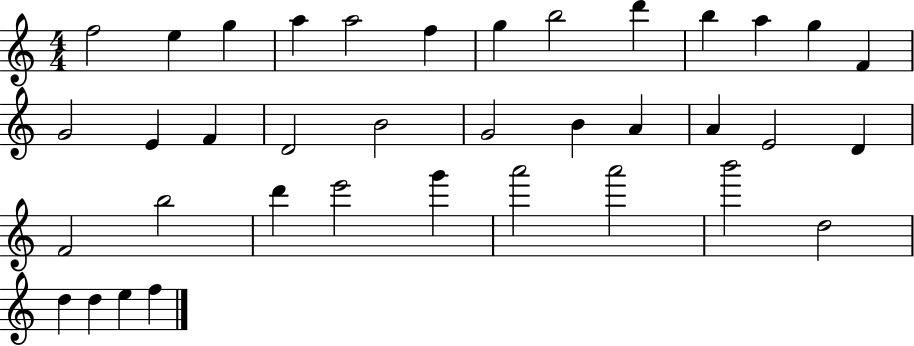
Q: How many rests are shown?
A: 0